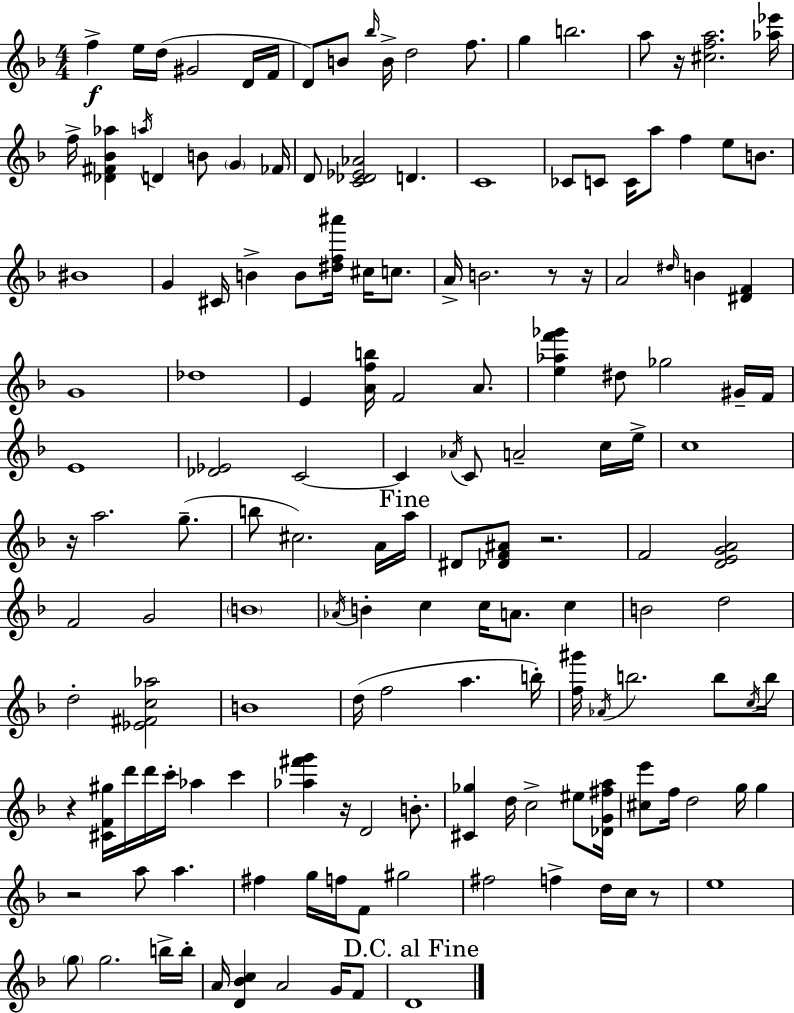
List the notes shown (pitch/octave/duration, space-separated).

F5/q E5/s D5/s G#4/h D4/s F4/s D4/e B4/e {Bb5/s} B4/s D5/h F5/e. G5/q B5/h. A5/e R/s [C#5,F5,A5]/h. [Ab5,Eb6]/s F5/s [Db4,F#4,Bb4,Ab5]/q {A5/s} D4/q B4/e G4/q Fb4/s D4/e [C4,Db4,Eb4,Ab4]/h D4/q. C4/w Cb4/e C4/e C4/s A5/e F5/q E5/e B4/e. B#4/w G4/q C#4/s B4/q B4/e [D#5,F5,A#6]/s C#5/s C5/e. A4/s B4/h. R/e R/s A4/h {D#5/s} B4/q [D#4,F4]/q G4/w Db5/w E4/q [A4,F5,B5]/s F4/h A4/e. [E5,Ab5,F6,Gb6]/q D#5/e Gb5/h G#4/s F4/s E4/w [Db4,Eb4]/h C4/h C4/q {Ab4/s} C4/e A4/h C5/s E5/s C5/w R/s A5/h. G5/e. B5/e C#5/h. A4/s A5/s D#4/e [Db4,F4,A#4]/e R/h. F4/h [D4,E4,G4,A4]/h F4/h G4/h B4/w {Ab4/s} B4/q C5/q C5/s A4/e. C5/q B4/h D5/h D5/h [Eb4,F#4,C5,Ab5]/h B4/w D5/s F5/h A5/q. B5/s [F5,G#6]/s {Ab4/s} B5/h. B5/e {C5/s} B5/s R/q [C#4,F4,G#5]/s D6/s D6/s C6/s Ab5/q C6/q [Ab5,F#6,G6]/q R/s D4/h B4/e. [C#4,Gb5]/q D5/s C5/h E#5/e [Db4,G4,F#5,A5]/s [C#5,E6]/e F5/s D5/h G5/s G5/q R/h A5/e A5/q. F#5/q G5/s F5/s F4/e G#5/h F#5/h F5/q D5/s C5/s R/e E5/w G5/e G5/h. B5/s B5/s A4/s [D4,Bb4,C5]/q A4/h G4/s F4/e D4/w